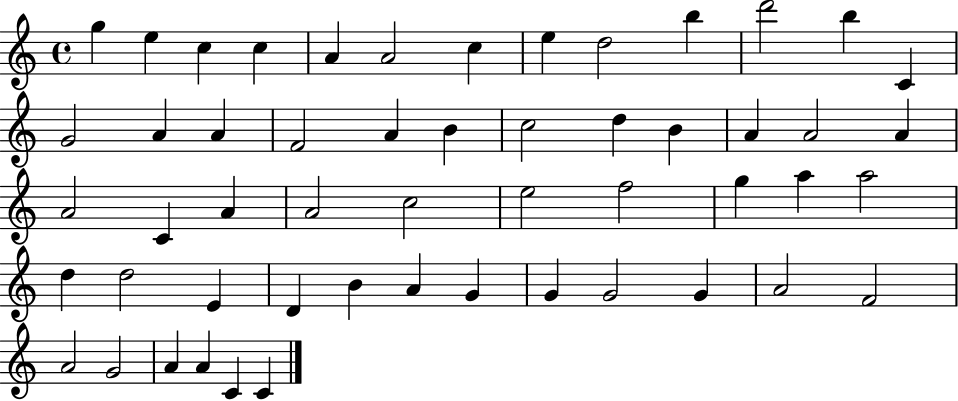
G5/q E5/q C5/q C5/q A4/q A4/h C5/q E5/q D5/h B5/q D6/h B5/q C4/q G4/h A4/q A4/q F4/h A4/q B4/q C5/h D5/q B4/q A4/q A4/h A4/q A4/h C4/q A4/q A4/h C5/h E5/h F5/h G5/q A5/q A5/h D5/q D5/h E4/q D4/q B4/q A4/q G4/q G4/q G4/h G4/q A4/h F4/h A4/h G4/h A4/q A4/q C4/q C4/q